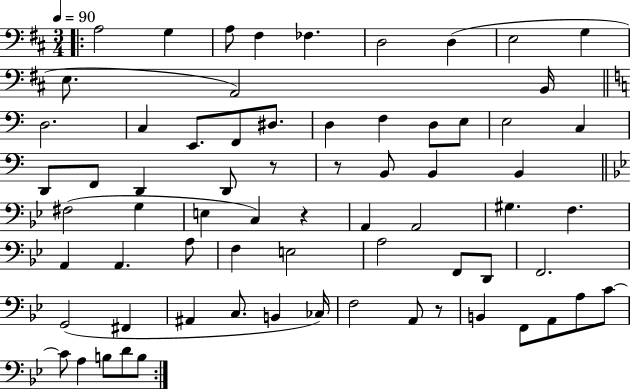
{
  \clef bass
  \numericTimeSignature
  \time 3/4
  \key d \major
  \tempo 4 = 90
  \repeat volta 2 { \bar ".|:" a2 g4 | a8 fis4 fes4. | d2 d4( | e2 g4 | \break e8. a,2) b,16 | \bar "||" \break \key c \major d2. | c4 e,8. f,8 dis8. | d4 f4 d8 e8 | e2 c4 | \break d,8 f,8 d,4 d,8 r8 | r8 b,8 b,4 b,4 | \bar "||" \break \key bes \major fis2( g4 | e4 c4) r4 | a,4 a,2 | gis4. f4. | \break a,4 a,4. a8 | f4 e2 | a2 f,8 d,8 | f,2. | \break g,2( fis,4 | ais,4 c8. b,4 ces16) | f2 a,8 r8 | b,4 f,8 a,8 a8 c'8~ | \break c'8 a4 b8 d'8 b8 | }
}